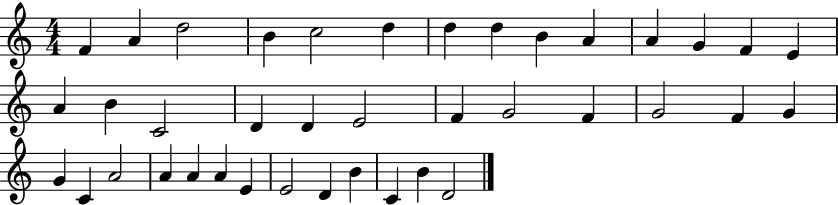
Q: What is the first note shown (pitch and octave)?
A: F4